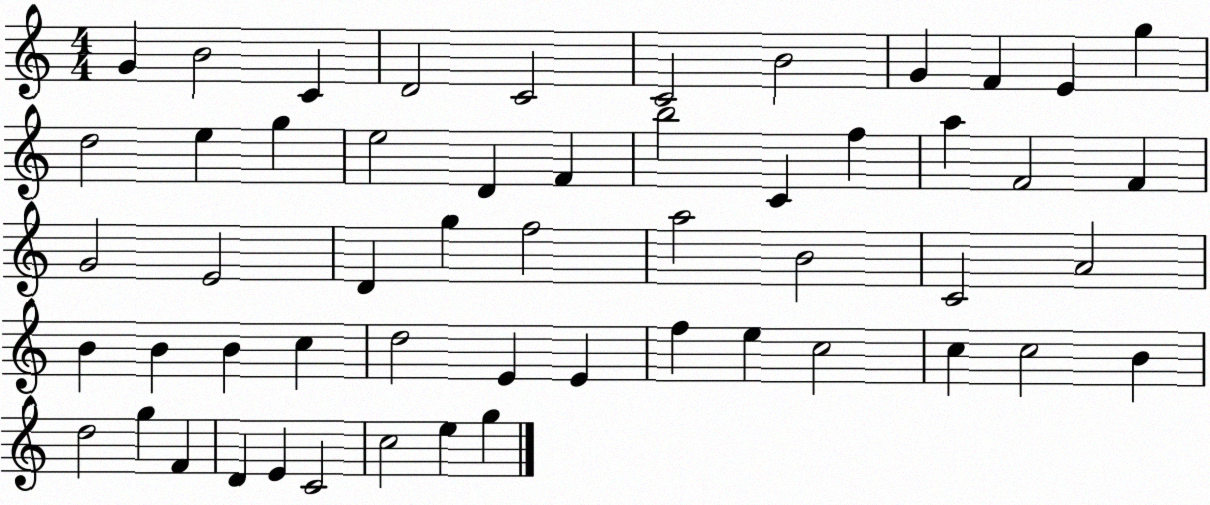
X:1
T:
M:4/4
L:1/8
K:C
G2 B4 C2 | D4 C4 | C4 B4 | G2 F2 E2 g2 |
d4 e2 g2 | e4 D2 F2 | b4 C2 f2 | a2 F4 F2 |
G4 E4 | D2 g2 f4 | a4 B4 | C4 A4 |
B2 B2 B2 c2 | d4 E2 E2 | f2 e2 c4 | c2 c4 B2 |
d4 g2 F2 | D2 E2 C4 | c4 e2 g2 |]